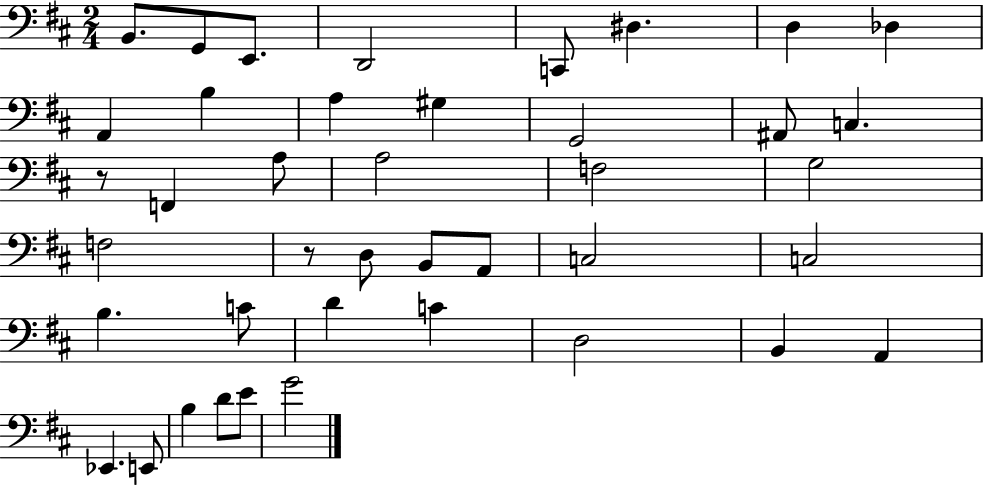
B2/e. G2/e E2/e. D2/h C2/e D#3/q. D3/q Db3/q A2/q B3/q A3/q G#3/q G2/h A#2/e C3/q. R/e F2/q A3/e A3/h F3/h G3/h F3/h R/e D3/e B2/e A2/e C3/h C3/h B3/q. C4/e D4/q C4/q D3/h B2/q A2/q Eb2/q. E2/e B3/q D4/e E4/e G4/h